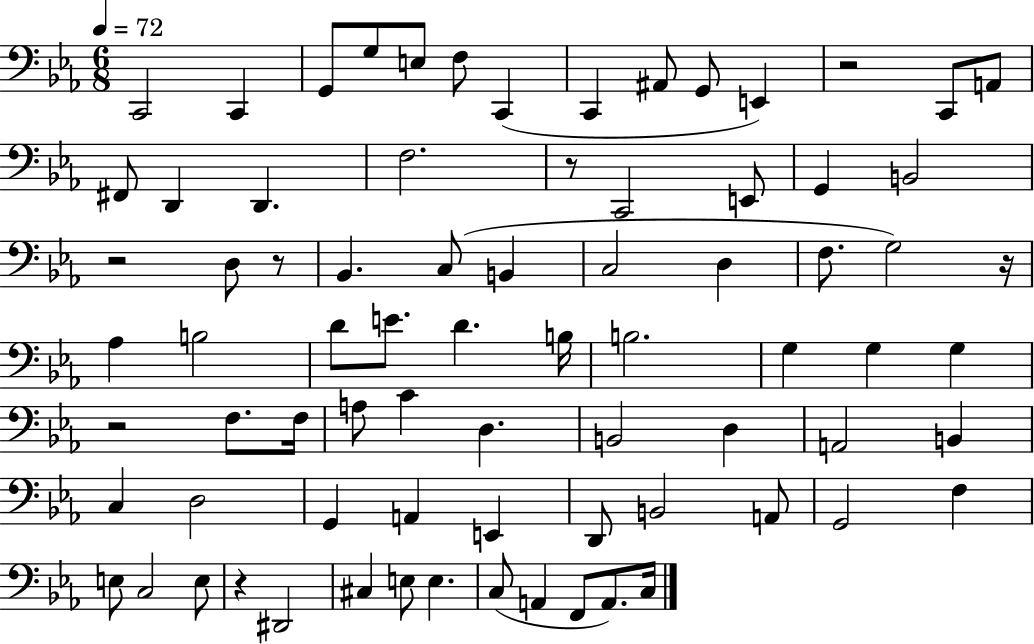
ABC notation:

X:1
T:
M:6/8
L:1/8
Q:1/4=72
K:Eb clef=bass
C,,4 C,,2 | G,, G, =E, F, (C,,2 | C,,2 ^A,, G,, =E,,2) | z4 C,, =A,, |
^F,, D,,2 D,,3 | F,6 | z C,,4 =E,, | G,,2 =B,,4 |
z4 D, z | B,,3 (C, =B,,2 | C,4 D,2 | F,3/2 G,4) z/2 |
A,2 =B,4 | D =E3/2 D3 =B,/2 | =B,6 | G,2 G,2 G,2 |
z4 F,3/2 F,/2 | =A, C2 D,3 | =B,,4 D,2 | =A,,4 =B,,2 |
C,2 D,4 | G,,2 =A,,2 =E,,2 | D,, =B,,4 =A,, | G,,4 F,2 |
=E, C,4 =E, | z2 ^D,,4 | ^C,2 =E, =E,3 | (C, =A,,2 F,, =A,,3/2) C,/2 |]